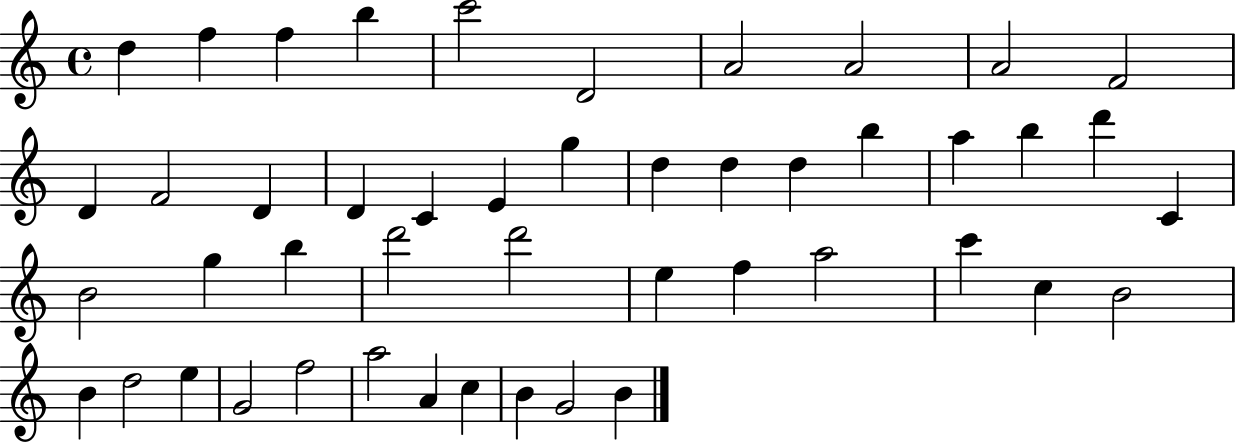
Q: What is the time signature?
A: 4/4